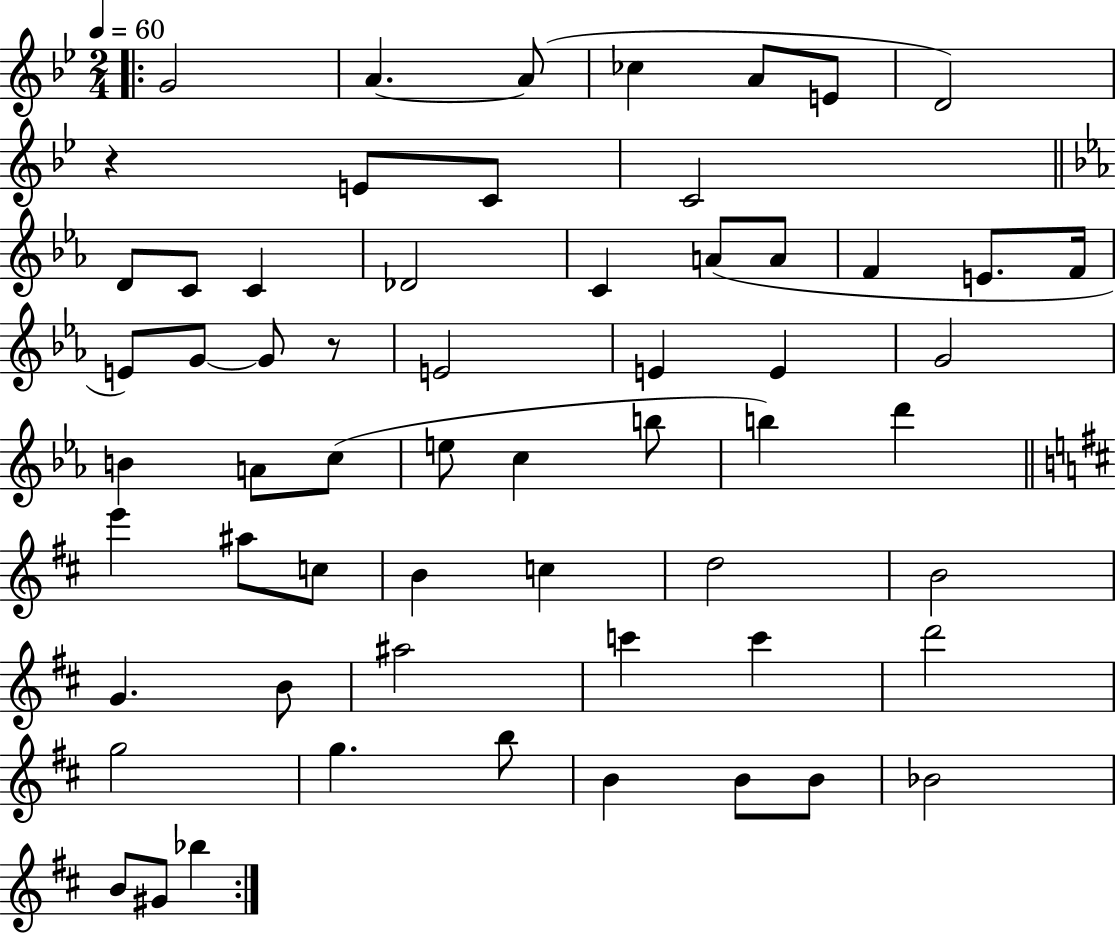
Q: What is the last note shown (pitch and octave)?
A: Bb5